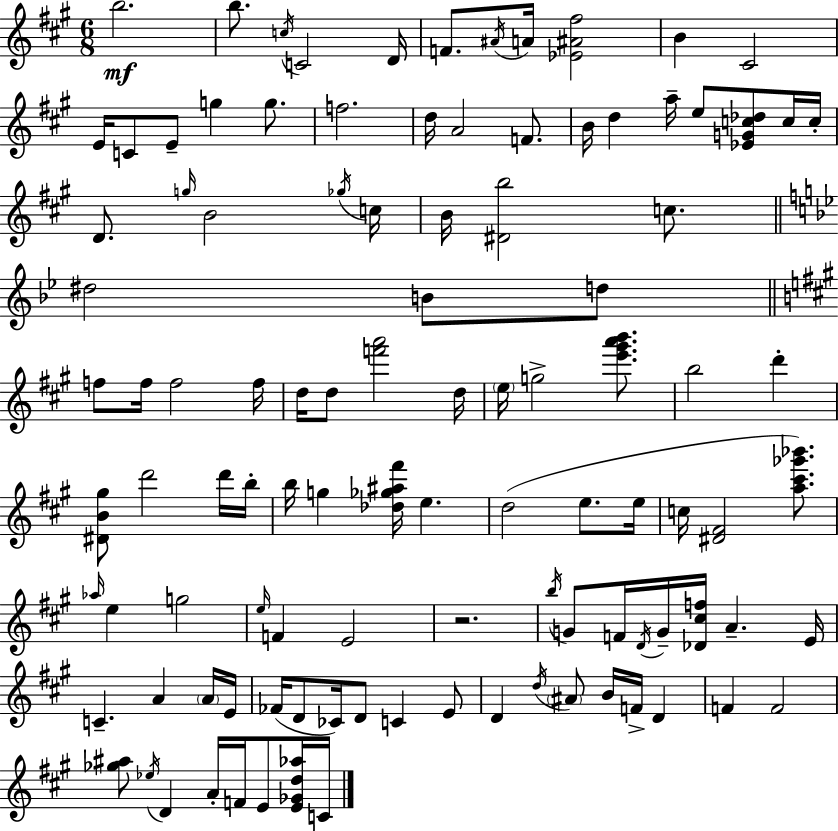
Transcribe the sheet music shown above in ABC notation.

X:1
T:
M:6/8
L:1/8
K:A
!mf!b6 | b3/2 {/=c/2} =C4 D/2 | =F3/2 {/^A/2} =A/2 [_E^A^f]4 | B2 C4 |
E/2 =C !tenuto!E =g2 =g3/2 | =f6 | d/2 A4 =F3/2 | B/2 d2 !tenuto!a/2 e [_E=G=c_d] =c/2 .=c/2 |
D3/2 {=g/2} B4 {/_g/2} =c/2 | B/2 [^Db]4 =c3/2 ||
K:Bb
^d4 =B =d ||
K:A
=f =f/2 =f4 =f/2 | d/2 d [=f'a']4 d/2 | e/2 !accent!=g4 [e'^g'a'b']3/2 | b4 .d'2 |
[^DBg] =d'4 =d'/2 .b/2 | b/2 =g2 [_d_g^af']/2 e3 | (d4 e3/2 e/2 | =c/2 [^DF]4 [a^c'_g'_b']3/2) |
{_a/2} e2 =g4 | {e/2} =F2 E4 | z6 | {/b/2} =G =F/2 {/D/2} !tenuto!=G/2 [_Dc=f]/2 !tenuto!A3 E/2 |
!tenuto!=C3 A2 A/2 E/2 | (_F/2 D _C/2) D =C2 E | D2 {/d/2} ^A B/2 !accent!=F/2 D2 | =F2 =F4 |
[_g^a] {/_e/2} D2 .=A/2 =F/2 =E [=E_Gd_a]/2 =C/2 |]